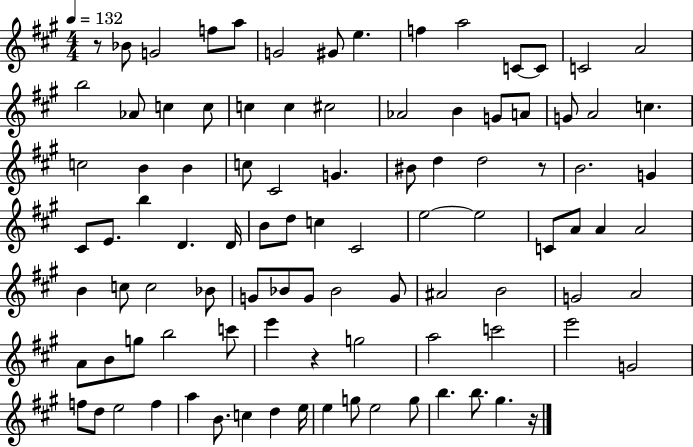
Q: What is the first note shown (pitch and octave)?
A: Bb4